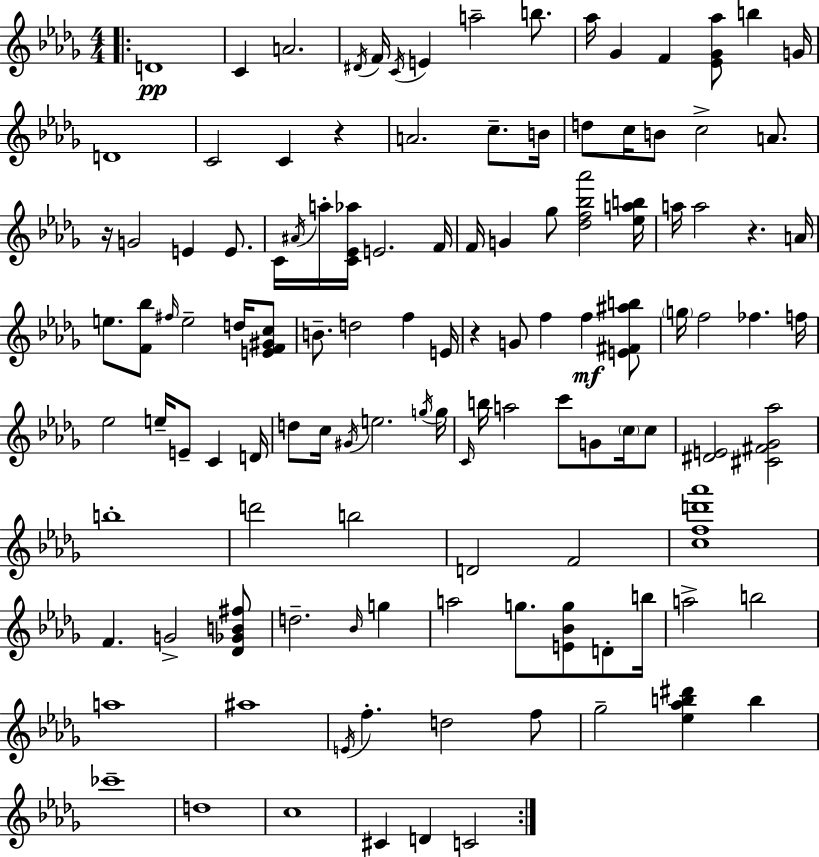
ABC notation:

X:1
T:
M:4/4
L:1/8
K:Bbm
|: !pp!=D8 | C2 =A6 | {/^D/2} F/2 {/C/2} =E2 !tenuto!=a4 =b3/2 | a/2 G2 F2 [EGa] =b2 =G/2 |
=D8 | C4 C2 z2 | =A6 !tenuto!c3/2 =B/2 | =d c/2 =B !accent!c4 =A3/2 |
z/2 =G4 =E2 =E3/2 | C/2 {/^A/2} .=a/2 [CE_a]/2 =E6 F/2 | F/2 =G2 _g [dfba']4 [e=a=b]/2 | =a/2 =a4 z3 =A/2 |
=e3/2 [Fb] {^f/2} !tenuto!=e4 =d/2 [=E=F^Gc] | !tenuto!=B3/2 =d4 f2 =E/2 | z2 =G f2 !mf!f2 [=E^F^a=b] | =g/2 f4 _f3 =f/2 |
e4 !tenuto!=e/2 !tenuto!=E C2 =D/2 | =d c/2 {/^G/2} =e6 {/=g/2} =g/2 | {C/2} =b/2 =a4 c' =G c/2 c | [^D=E]4 [^C^FGa]4 |
.=b8 | =d'4 =b4 | =D4 F4 | [cf=d'a']8 |
F3 !accent!=G4 [D_G=B^f] | !tenuto!=d6 {B/2} =g2 | =a4 =g3/2 [=EB=g] .=D =b/2 | !accent!=a4 =b4 |
=a8 | ^a8 | {/=E/2} .f3 =d4 f | !tenuto!g4 [ea=b^d']2 =b2 |
!tenuto!_c'8 | =d8 | c8 | ^C2 =D2 =C4 :|